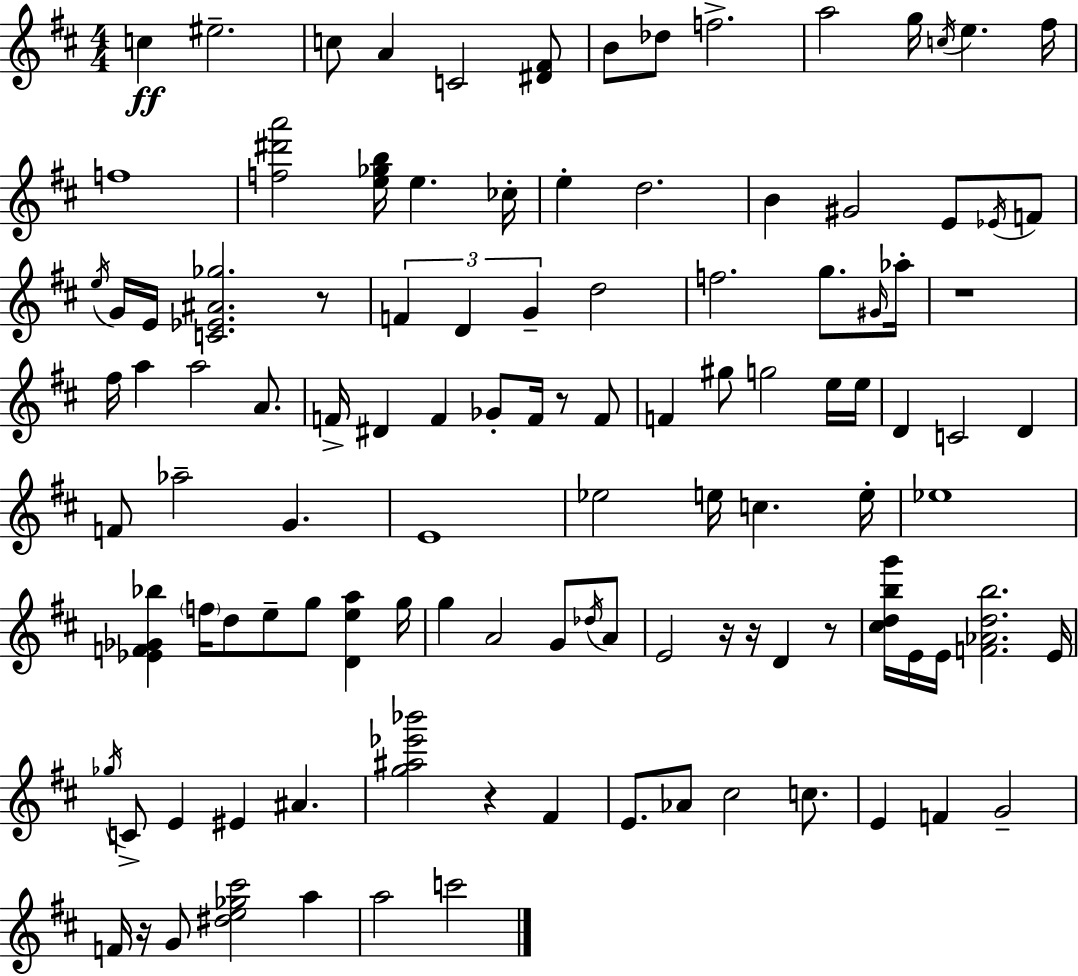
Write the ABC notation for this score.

X:1
T:
M:4/4
L:1/8
K:D
!ff!=c2 !tenuto!^e6 | =c A2 =C4 [^DF] | B _d !accent!=f6 | a4 g/2 {/=c/2} e3 f/2 |
=f8 | [=f^d'a']4 [e_gb]/2 e3 ._c/2 | .e2 d6 | B2 ^G4 E {/_E/2} =F |
{/e/2} G/2 E/2 [=C_E^A_g]6 z | (3=F2 D2 !tenuto!G2 d4 | =f6 g3/2 {^G/2} ._a/2 | z8 |
f/2 a2 a4 A3/2 | !accent!=F/2 ^D2 =F2 ._G =F/2 z =F | =F2 ^g =g4 e/2 e/2 | D2 =C4 D2 |
=F !tenuto!_a4 G3 | E8 | _e4 =e/2 =c3 .=e/2 | _e8 |
[_E=F_G_b]2 =f/2 d !tenuto!=e =g [D=ea]2 =g/2 | g2 A4 G {/_d/2} A | E4 z/2 z/2 D2 z | [cdbg']/2 E/2 E/2 [=F_Adb]6 E/2 |
{/_g/2} !accent!=C E2 ^E2 ^A3 | [g^a_e'_b']4 z2 F2 | E3/2 _A c4 =c3/2 | E2 =F2 !tenuto!G4 |
=F/2 z/2 G [^de_gc']4 a2 | a4 =c'4 |]